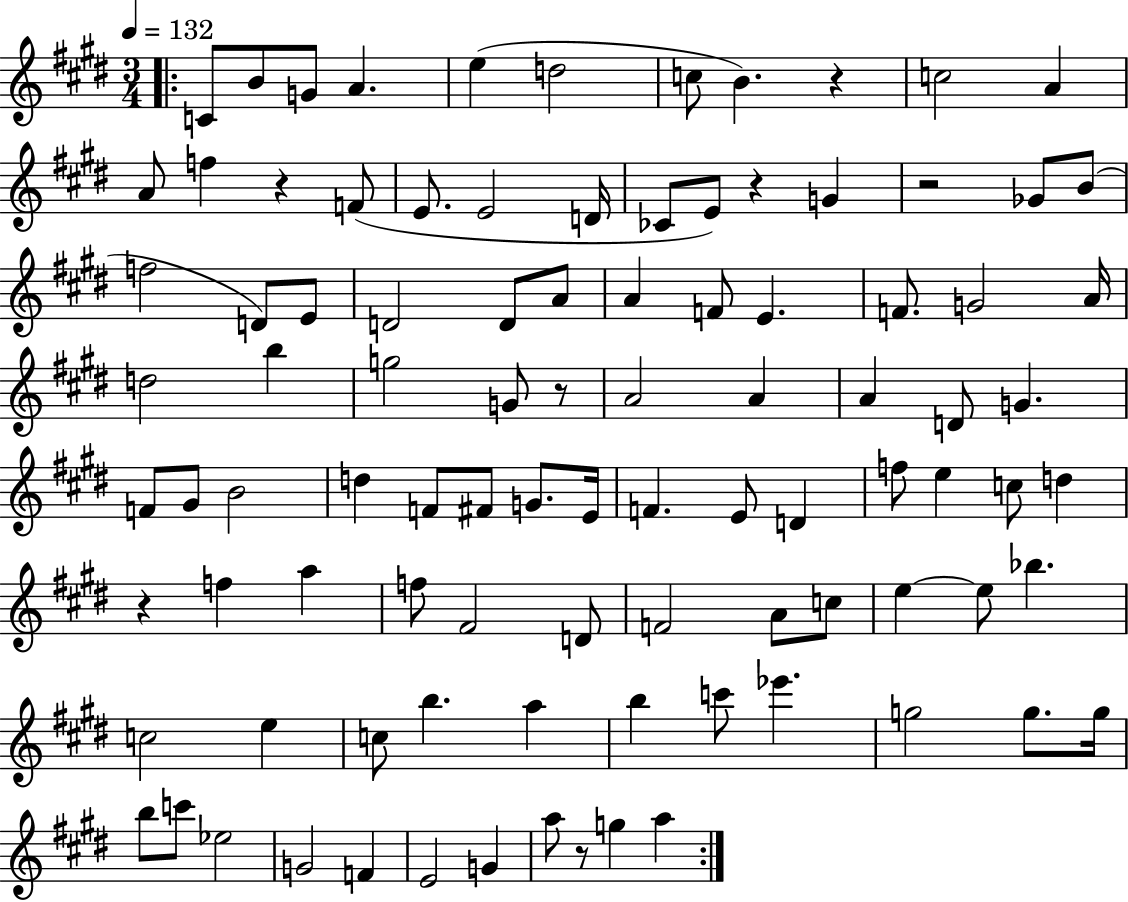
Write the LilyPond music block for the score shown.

{
  \clef treble
  \numericTimeSignature
  \time 3/4
  \key e \major
  \tempo 4 = 132
  \repeat volta 2 { \bar ".|:" c'8 b'8 g'8 a'4. | e''4( d''2 | c''8 b'4.) r4 | c''2 a'4 | \break a'8 f''4 r4 f'8( | e'8. e'2 d'16 | ces'8 e'8) r4 g'4 | r2 ges'8 b'8( | \break f''2 d'8) e'8 | d'2 d'8 a'8 | a'4 f'8 e'4. | f'8. g'2 a'16 | \break d''2 b''4 | g''2 g'8 r8 | a'2 a'4 | a'4 d'8 g'4. | \break f'8 gis'8 b'2 | d''4 f'8 fis'8 g'8. e'16 | f'4. e'8 d'4 | f''8 e''4 c''8 d''4 | \break r4 f''4 a''4 | f''8 fis'2 d'8 | f'2 a'8 c''8 | e''4~ e''8 bes''4. | \break c''2 e''4 | c''8 b''4. a''4 | b''4 c'''8 ees'''4. | g''2 g''8. g''16 | \break b''8 c'''8 ees''2 | g'2 f'4 | e'2 g'4 | a''8 r8 g''4 a''4 | \break }
}